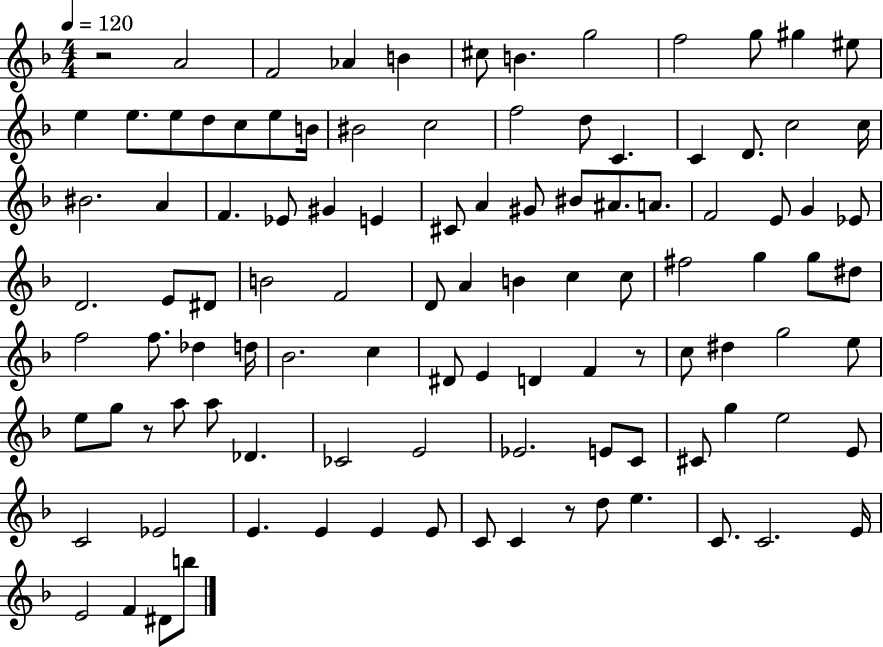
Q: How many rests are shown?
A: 4